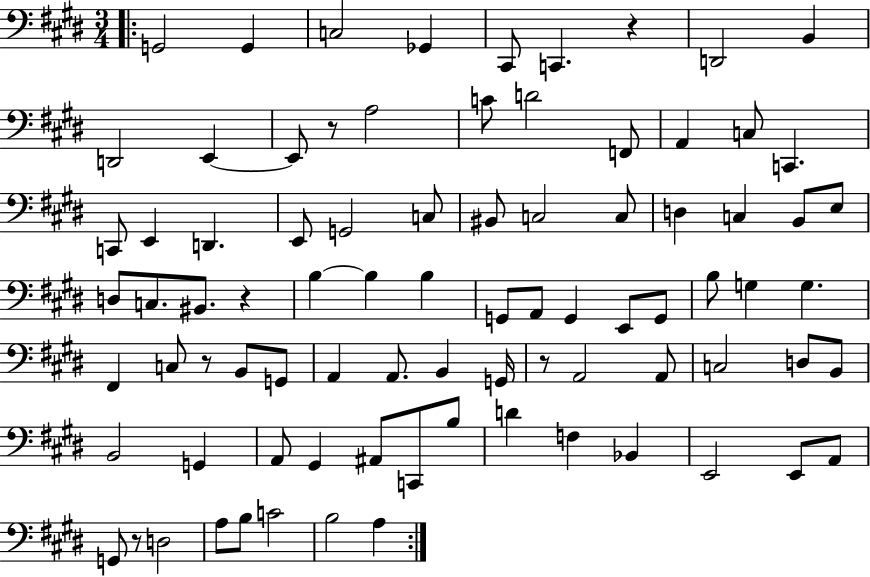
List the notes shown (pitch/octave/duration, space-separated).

G2/h G2/q C3/h Gb2/q C#2/e C2/q. R/q D2/h B2/q D2/h E2/q E2/e R/e A3/h C4/e D4/h F2/e A2/q C3/e C2/q. C2/e E2/q D2/q. E2/e G2/h C3/e B#2/e C3/h C3/e D3/q C3/q B2/e E3/e D3/e C3/e. B#2/e. R/q B3/q B3/q B3/q G2/e A2/e G2/q E2/e G2/e B3/e G3/q G3/q. F#2/q C3/e R/e B2/e G2/e A2/q A2/e. B2/q G2/s R/e A2/h A2/e C3/h D3/e B2/e B2/h G2/q A2/e G#2/q A#2/e C2/e B3/e D4/q F3/q Bb2/q E2/h E2/e A2/e G2/e R/e D3/h A3/e B3/e C4/h B3/h A3/q